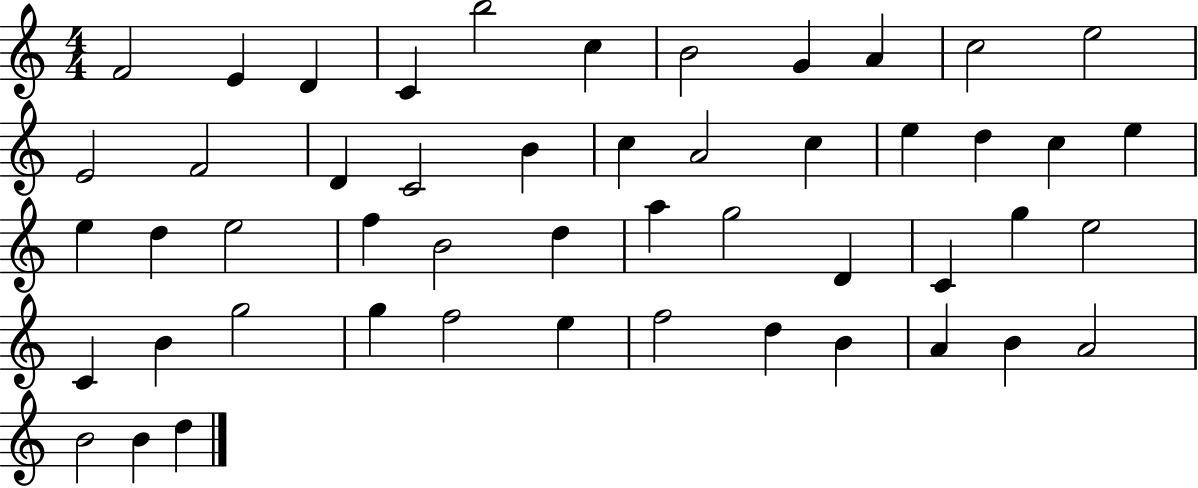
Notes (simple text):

F4/h E4/q D4/q C4/q B5/h C5/q B4/h G4/q A4/q C5/h E5/h E4/h F4/h D4/q C4/h B4/q C5/q A4/h C5/q E5/q D5/q C5/q E5/q E5/q D5/q E5/h F5/q B4/h D5/q A5/q G5/h D4/q C4/q G5/q E5/h C4/q B4/q G5/h G5/q F5/h E5/q F5/h D5/q B4/q A4/q B4/q A4/h B4/h B4/q D5/q